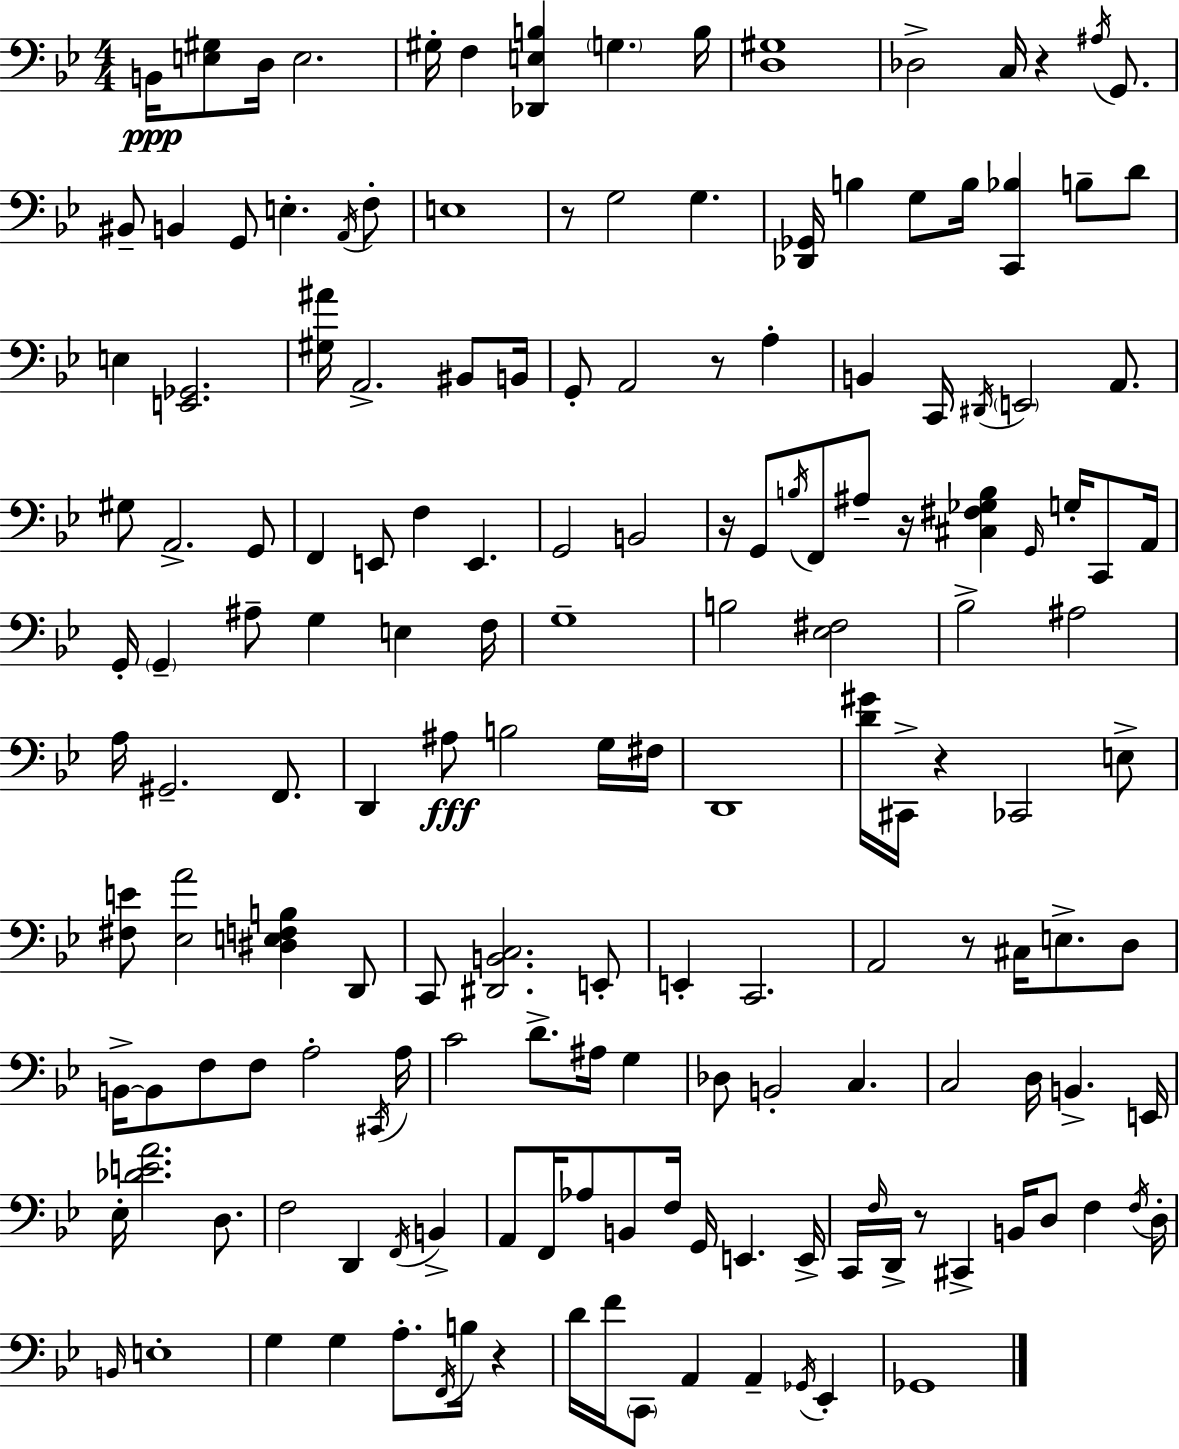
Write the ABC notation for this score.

X:1
T:
M:4/4
L:1/8
K:Bb clef=bass
!ppp!=B,,/2 [=E,^G,] D,/2 =E,6 | .^G,/2 F,2 [_D,,=E,=B,]2 =G,3 =B,/2 | [D,^G,]8 | !accent!_D,4 C,/2 z2 {/^A,/2} G,,3/2 |
!tenuto!^B,, =B,,2 G,, .=E,3 {/A,,/2} .F, | =E,8 | z G,4 G,3 | [_D,,_G,,]/2 =B,2 =G, =B,/2 [C,,_B,]2 !tenuto!=B, =D |
=E,2 [=E,,_G,,]6 | [^G,^A]/2 !accent!=A,,6 ^B,, =B,,/2 | .G,, A,,4 z .A,2 | =B,,2 C,,/2 {/^D,,/2} =E,,4 A,,3/2 |
^G, !accent!A,,6 =G,, | F,,2 =E,, F,2 =E,,3 | G,,4 =B,,4 | z/2 G,, {/=B,/2} F,, !tenuto!^A, z/2 [^C,^F,_G,=B,]2 {=G,,/2} .=G,/2 =C,, =A,,/2 |
.G,,/2 !tenuto!G,,2 !tenuto!^A, G,2 =E,2 F,/2 | !tenuto!G,8 | =B,4 [E,^F,]4 | !accent!B,4 ^A,4 |
A,/2 !tenuto!^G,,6 F,,3/2 | D,,2 !fff!^A, =B,4 G,/2 ^F,/2 | D,,8 | [D^G]/2 !accent!^C,,/2 z2 _C,,4 !accent!=E, |
[^F,=E] [_E,A]4 [^D,=E,=F,=B,]2 =D,, | C,, [^D,,=B,,C,]6 .=E,, | .=E,,2 C,,6 | A,,4 z ^C,/2 !accent!=E,3/2 D, |
!accent!=B,,/2- =B,, F, F, .A,4 {/^C,,/2} A,/2 | C4 !accent!D3/2 ^A,/2 G,2 | _D, .=B,,4 C,3 | C,4 D,/2 !accent!=B,,3 =E,,/2 |
.E,/2 [_D=EA]6 =D,3/2 | F,4 D,,2 {/F,,/2} !accent!=B,,2 | A,, F,,/2 _A, =B,, F,/2 G,,/2 =E,,3 !accent!=E,,/2 | C,,/2 {F,/2} !accent!D,,/2 z !accent!^C,,2 =B,,/2 D, F,2 {/F,/2} .D,/2 |
{=B,,/2} .=E,8 | G,2 G,2 .A,3/2 {/F,,/2} =B,/2 z2 | D/2 F/2 C,, A,,2 !tenuto!A,,2 {/_G,,/2} .E,,2 | _G,,8 |]